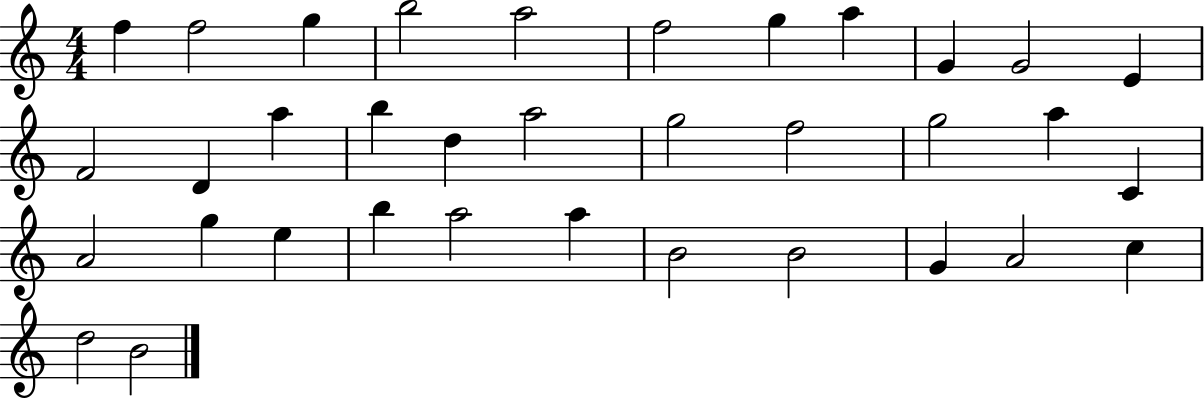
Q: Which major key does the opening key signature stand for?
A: C major